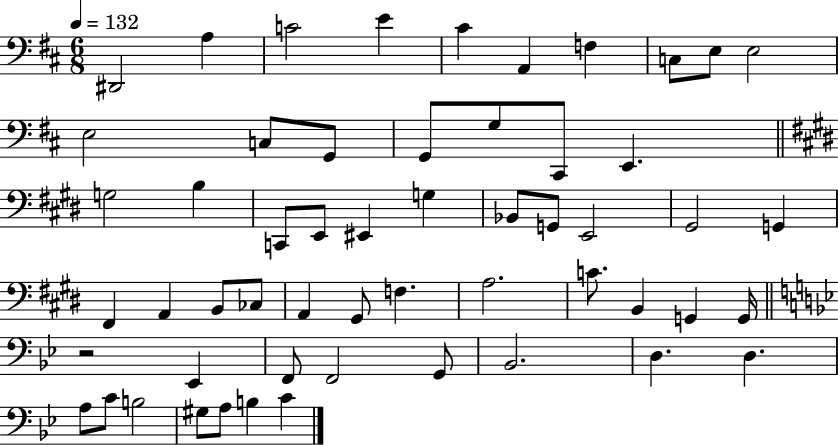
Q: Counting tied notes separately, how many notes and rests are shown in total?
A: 55